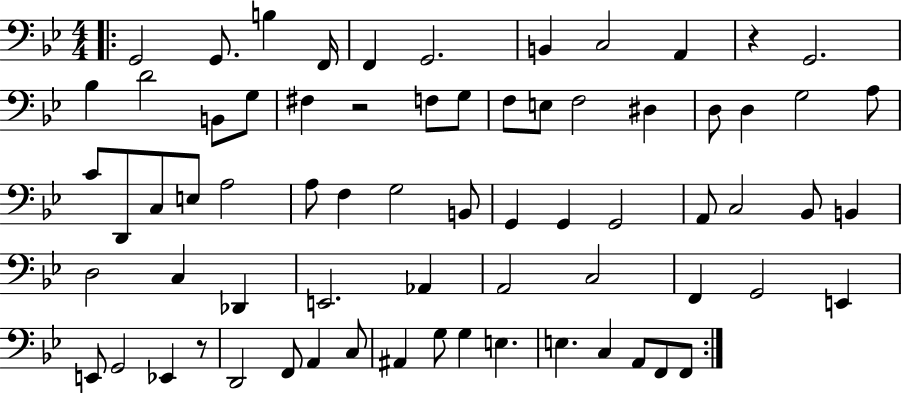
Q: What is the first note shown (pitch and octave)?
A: G2